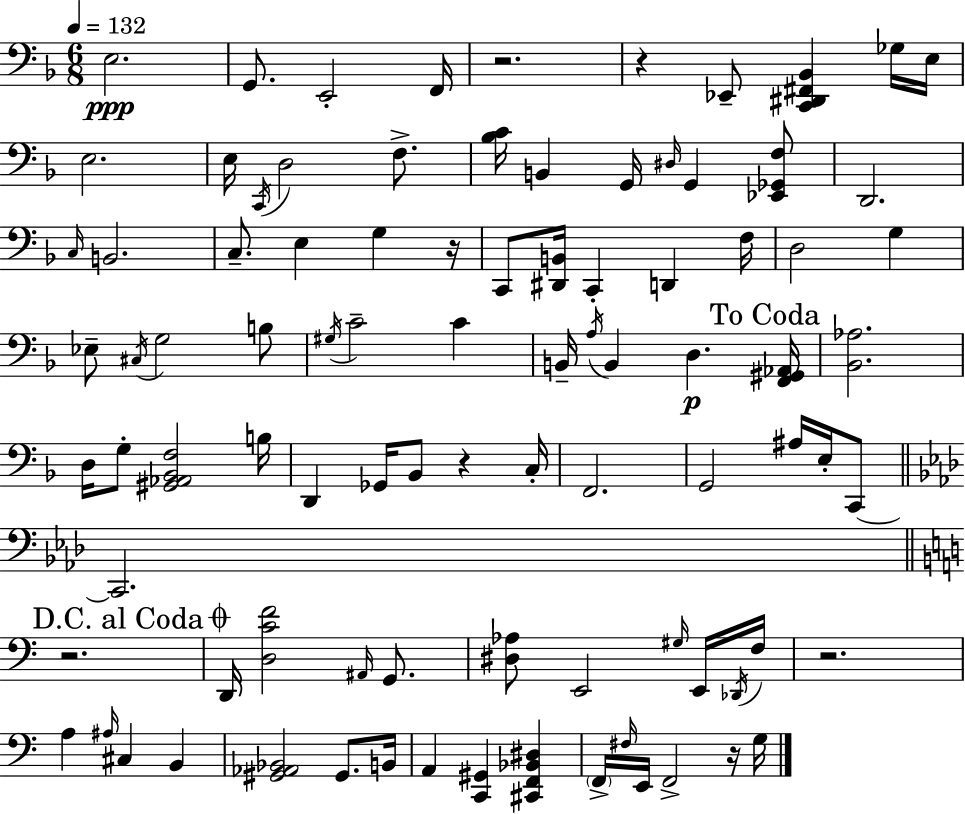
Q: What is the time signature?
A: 6/8